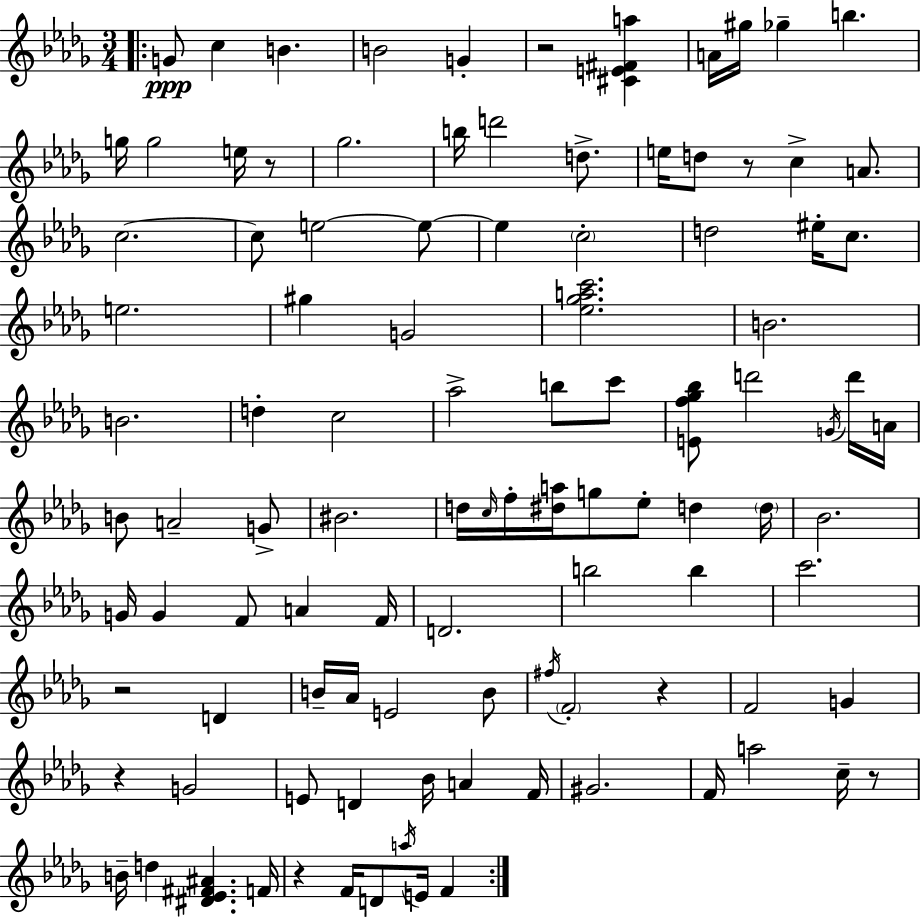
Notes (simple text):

G4/e C5/q B4/q. B4/h G4/q R/h [C#4,E4,F#4,A5]/q A4/s G#5/s Gb5/q B5/q. G5/s G5/h E5/s R/e Gb5/h. B5/s D6/h D5/e. E5/s D5/e R/e C5/q A4/e. C5/h. C5/e E5/h E5/e E5/q C5/h D5/h E#5/s C5/e. E5/h. G#5/q G4/h [Eb5,Gb5,A5,C6]/h. B4/h. B4/h. D5/q C5/h Ab5/h B5/e C6/e [E4,F5,Gb5,Bb5]/e D6/h {G4/s} D6/s A4/s B4/e A4/h G4/e B#4/h. D5/s {C5/s} F5/s [D#5,A5]/s G5/e Eb5/e D5/q D5/s Bb4/h. G4/s G4/q F4/e A4/q F4/s D4/h. B5/h B5/q C6/h. R/h D4/q B4/s Ab4/s E4/h B4/e {F#5/s} F4/h R/q F4/h G4/q R/q G4/h E4/e D4/q Bb4/s A4/q F4/s G#4/h. F4/s A5/h C5/s R/e B4/s D5/q [D#4,Eb4,F#4,A#4]/q. F4/s R/q F4/s D4/e {A5/s} E4/s F4/q